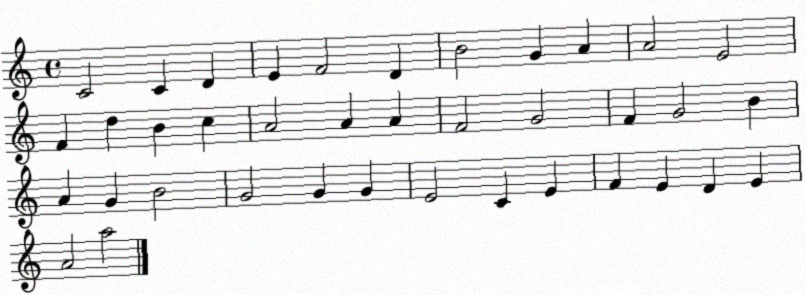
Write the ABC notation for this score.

X:1
T:
M:C
L:1/8
K:C
C4 C2 D2 | E2 F4 D2 | B4 G2 A2 | A4 E4 |
F2 d2 B2 c2 | A4 A2 A2 | F4 G4 | F2 G4 B2 |
A2 G2 B4 | G4 G2 G2 | E4 C2 E2 | F2 E2 D2 E2 |
A4 a4 |]